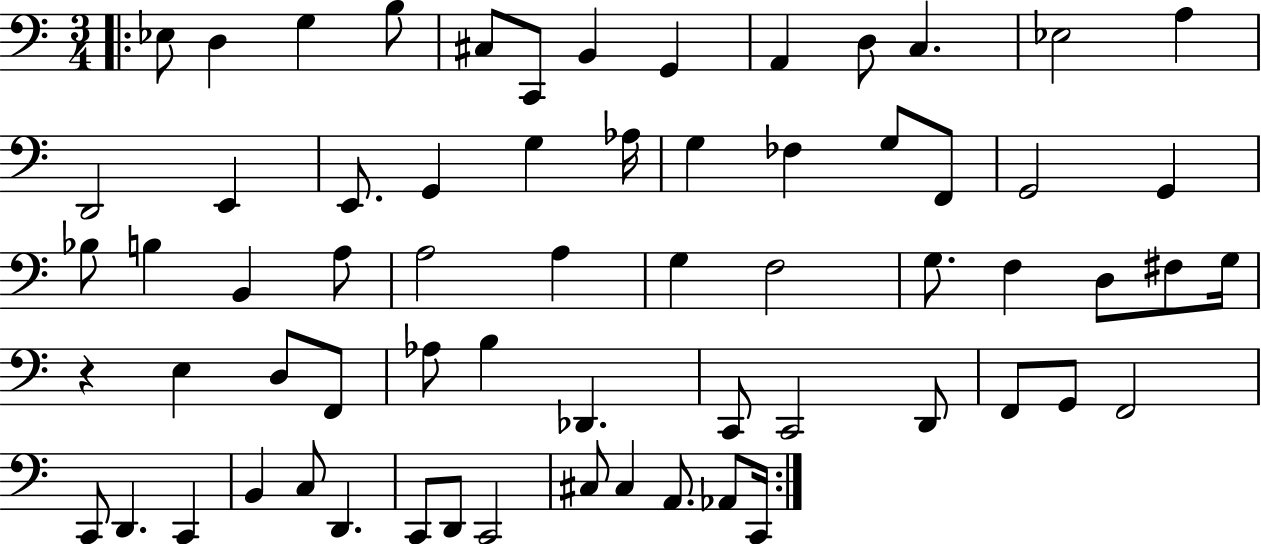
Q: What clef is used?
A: bass